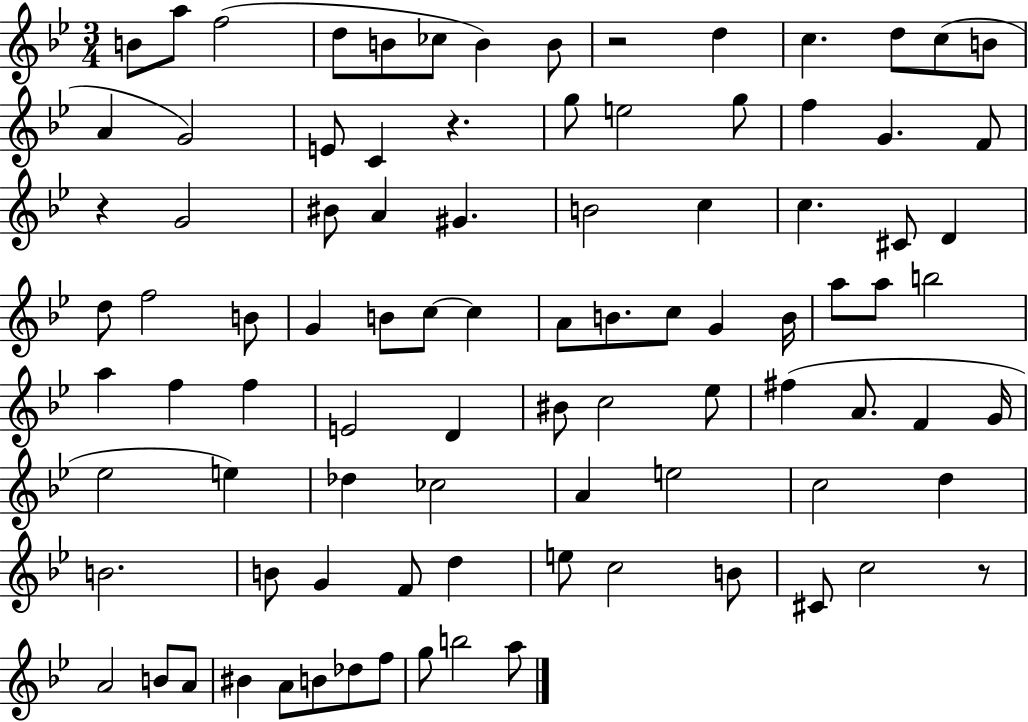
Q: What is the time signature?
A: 3/4